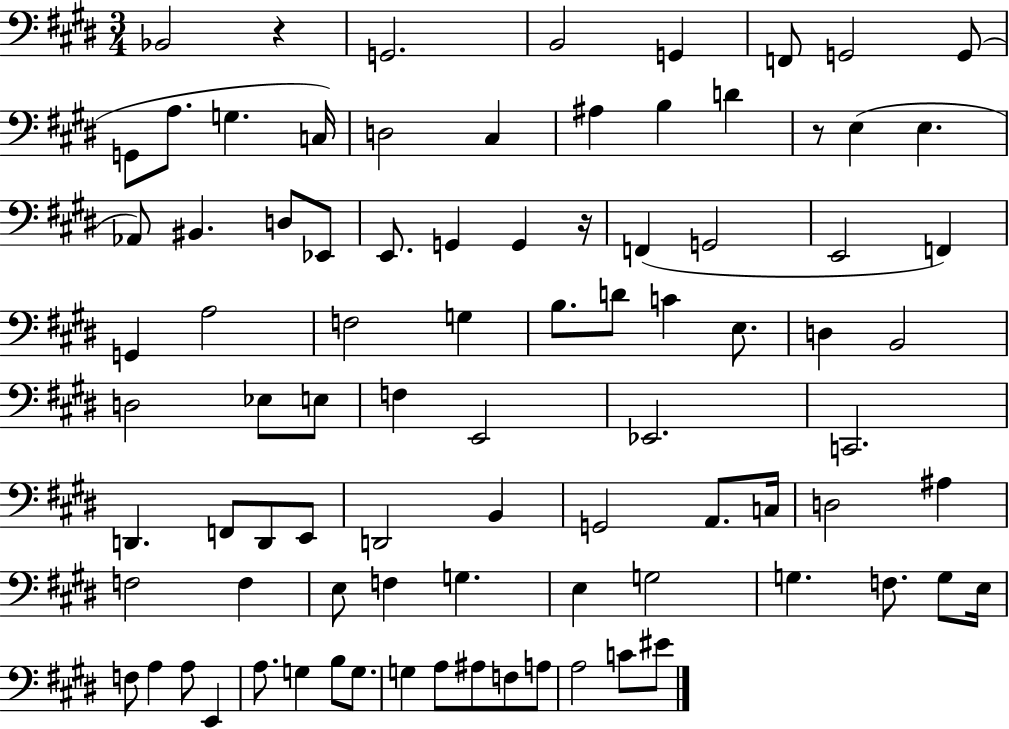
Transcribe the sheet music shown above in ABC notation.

X:1
T:
M:3/4
L:1/8
K:E clef=bass
_B,,4 z2 | =G,,6 | B,,4 =G,,2 | =F,, =G,,4 (=G,, |
=G,, A,3/2 =G,3 =C,/2) | =D,4 C,2 | ^A,2 B,2 =D2 | z (E,2 E,3 |
_A,,) ^B,,3 =D, _E,, | E,,3/2 =G,,2 =G,,2 z/2 | (=F,,2 =G,,4 | E,,4 =F,,2) |
=G,,2 A,4 | =F,4 =G,2 | B,3/2 =D =C2 E,3/2 | =D,2 B,,4 |
=D,4 _E, =E, | =F,2 E,,4 | _E,,6 | =C,,6 |
=D,,3 =F,, =D,, E,, | =D,,4 B,,2 | =G,,4 A,,3/2 =C,/2 | =D,4 ^A,2 |
=F,4 =F,2 | E, =F,2 =G,3 | E,2 =G,4 | =G,3 =F,3/2 =G, E,/2 |
=F, A,2 A, E,,2 | A,3/2 =G,2 B, =G,3/2 | =G,2 A, ^A, =F, =A, | A,4 =C ^E |]